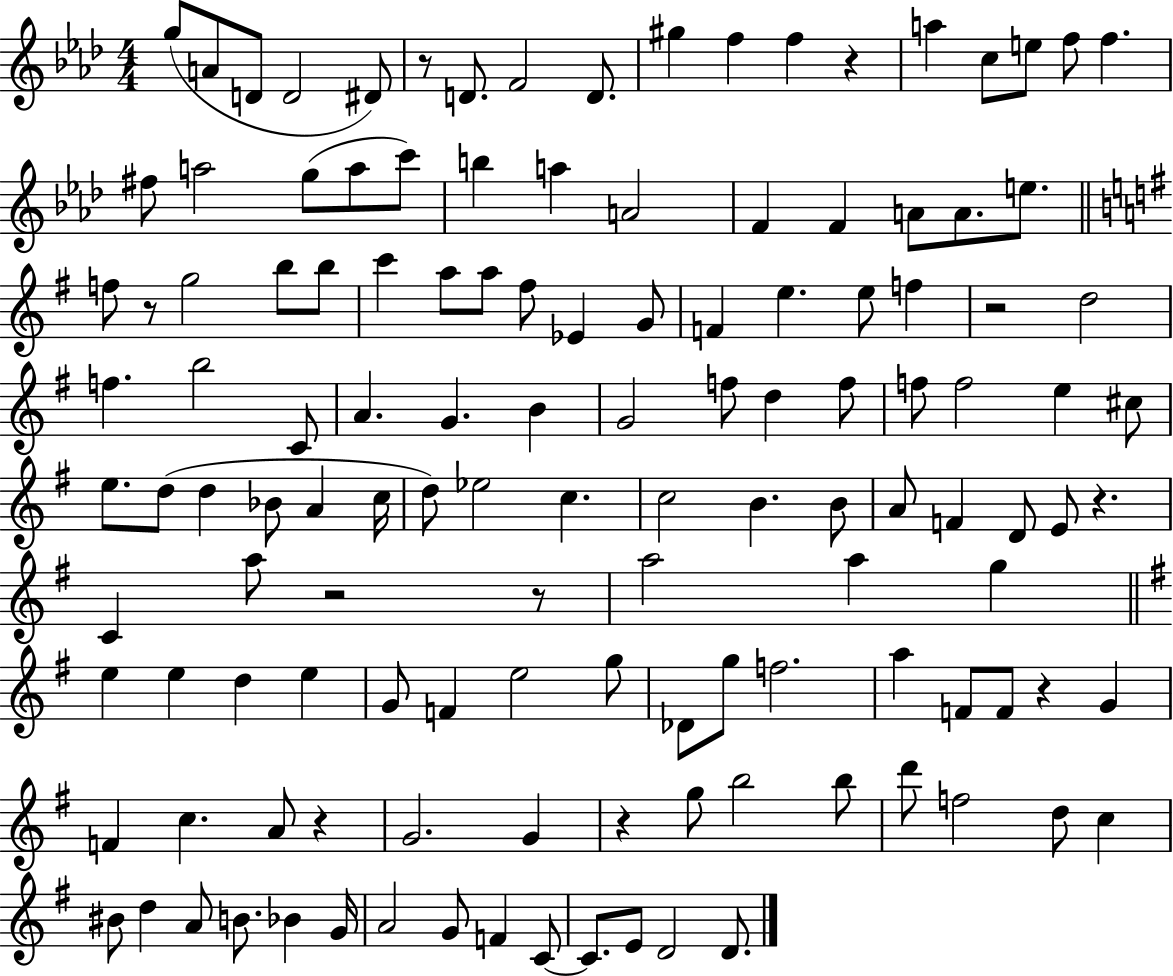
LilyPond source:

{
  \clef treble
  \numericTimeSignature
  \time 4/4
  \key aes \major
  g''8( a'8 d'8 d'2 dis'8) | r8 d'8. f'2 d'8. | gis''4 f''4 f''4 r4 | a''4 c''8 e''8 f''8 f''4. | \break fis''8 a''2 g''8( a''8 c'''8) | b''4 a''4 a'2 | f'4 f'4 a'8 a'8. e''8. | \bar "||" \break \key g \major f''8 r8 g''2 b''8 b''8 | c'''4 a''8 a''8 fis''8 ees'4 g'8 | f'4 e''4. e''8 f''4 | r2 d''2 | \break f''4. b''2 c'8 | a'4. g'4. b'4 | g'2 f''8 d''4 f''8 | f''8 f''2 e''4 cis''8 | \break e''8. d''8( d''4 bes'8 a'4 c''16 | d''8) ees''2 c''4. | c''2 b'4. b'8 | a'8 f'4 d'8 e'8 r4. | \break c'4 a''8 r2 r8 | a''2 a''4 g''4 | \bar "||" \break \key g \major e''4 e''4 d''4 e''4 | g'8 f'4 e''2 g''8 | des'8 g''8 f''2. | a''4 f'8 f'8 r4 g'4 | \break f'4 c''4. a'8 r4 | g'2. g'4 | r4 g''8 b''2 b''8 | d'''8 f''2 d''8 c''4 | \break bis'8 d''4 a'8 b'8. bes'4 g'16 | a'2 g'8 f'4 c'8~ | c'8. e'8 d'2 d'8. | \bar "|."
}